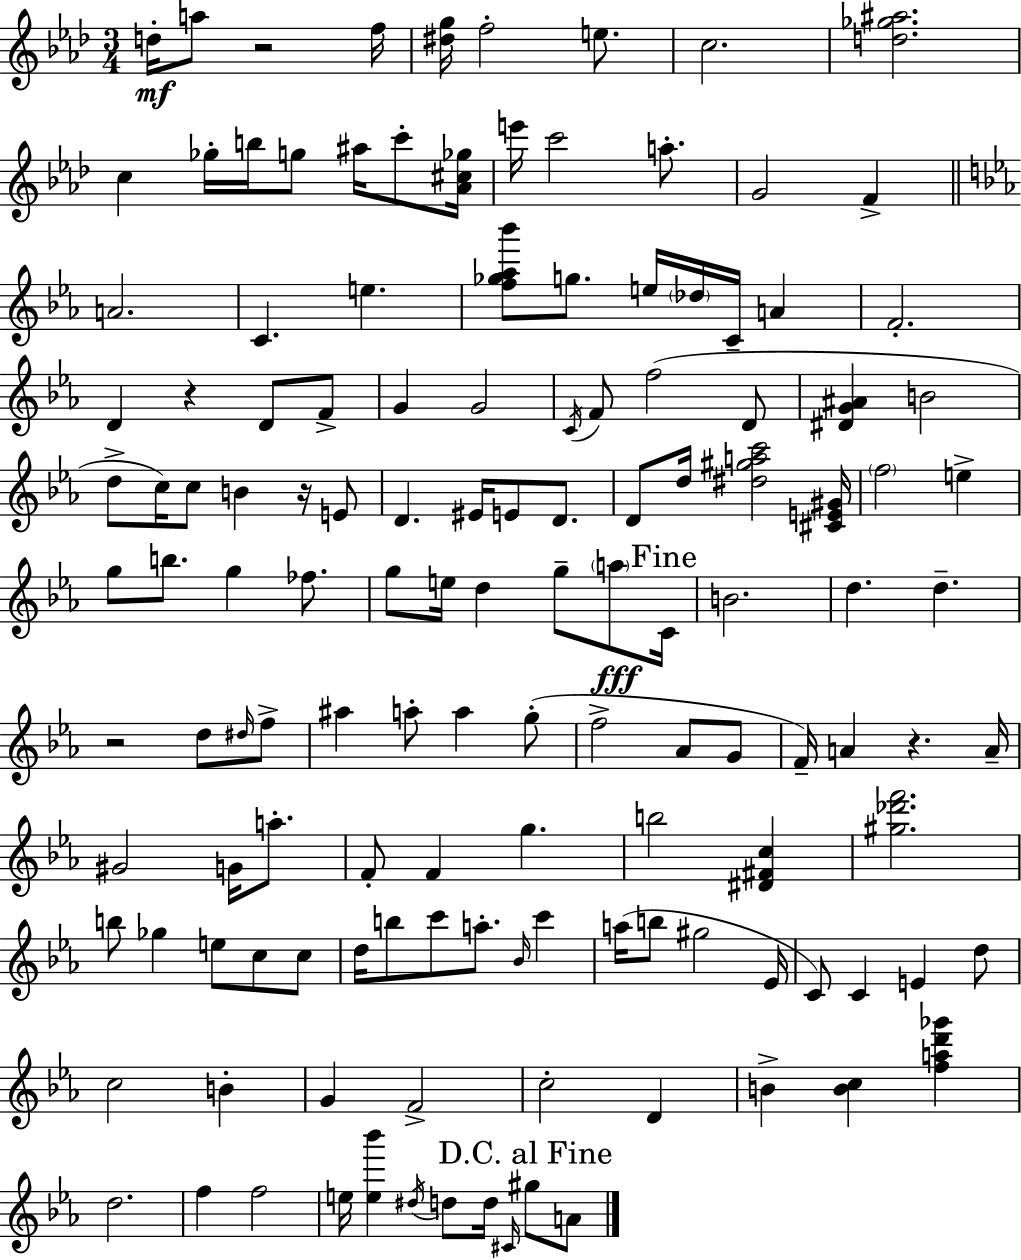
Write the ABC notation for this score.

X:1
T:
M:3/4
L:1/8
K:Ab
!mf!.=d/2 =a z4 f/2 | [^dg]/2 .f4 =e3/2 | c6 | [=d_g^a]6 |
c2 ._g/2 =b/2 =g ^a/2 .c' [_A^c_g]/2 | =e'/2 c'4 .=a3/2 | G4 !accent!F2 ||
K:Cm
=A6 | C3 =e3 | [f_gab'] =g3/2 =e/2 _d/2 !tenuto!C/2 =A2 | .F6 |
D2 z2 D !accent!F | G2 G4 | {/C/2} F (f4 D | [^DG^A]2 =B4 |
!accent!d c/2) c =B2 z/2 =E | D3 ^E/2 =E D3/2 | D d/2 [^d^g=ac']4 [^C=E^G]/2 | f4 !accent!=e2 |
g =b3/2 g2 _f3/2 | g =e/2 d2 !tenuto!g !fff!=a C/2 "^Fine"| =B6 | d3 !tenuto!d3 |
z4 d {^d/2} !accent!f | ^a2 .=a =a2 (.g | !accent!f4 A G | !tenuto!F/2) =A2 z3 !tenuto!=A/2 |
^G4 =G/2 .=a3/2 | .F F2 g3 | =b4 [^D^Fc]2 | [^g_d'f']6 |
=b _g2 =e c c | d/2 =b c' .=a3/2 {_B/2} c'2 | (=a/2 =b ^g4 E/2 | C) C2 =E2 d |
c4 .=B2 | G2 !accent!F4 | .c4 D2 | !accent!=B2 [=Bc]2 [f=ad'_g']2 |
d6 | f2 f4 | =e/2 [=eb']2 {/^d/2} =d =d/2 {^C/2} ^g =A "^D.C. al Fine"|]